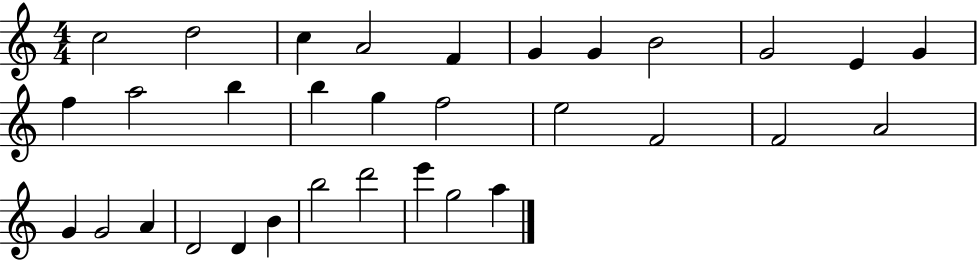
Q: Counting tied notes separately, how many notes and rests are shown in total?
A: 32